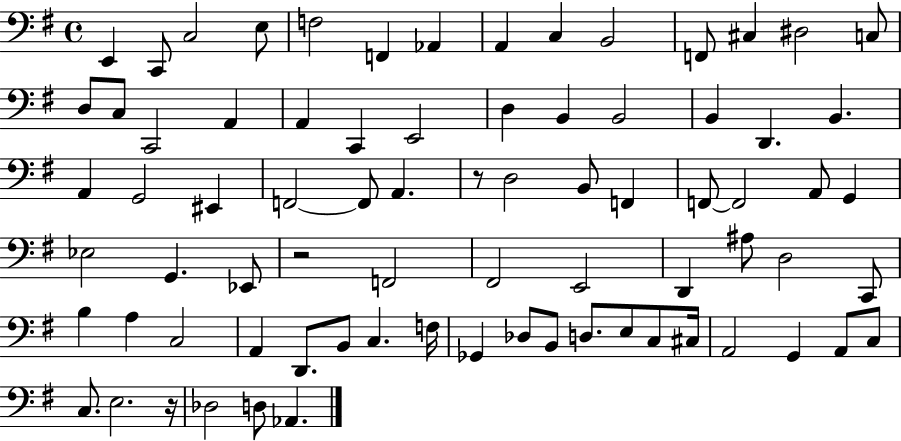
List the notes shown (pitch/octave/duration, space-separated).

E2/q C2/e C3/h E3/e F3/h F2/q Ab2/q A2/q C3/q B2/h F2/e C#3/q D#3/h C3/e D3/e C3/e C2/h A2/q A2/q C2/q E2/h D3/q B2/q B2/h B2/q D2/q. B2/q. A2/q G2/h E#2/q F2/h F2/e A2/q. R/e D3/h B2/e F2/q F2/e F2/h A2/e G2/q Eb3/h G2/q. Eb2/e R/h F2/h F#2/h E2/h D2/q A#3/e D3/h C2/e B3/q A3/q C3/h A2/q D2/e. B2/e C3/q. F3/s Gb2/q Db3/e B2/e D3/e. E3/e C3/e C#3/s A2/h G2/q A2/e C3/e C3/e. E3/h. R/s Db3/h D3/e Ab2/q.